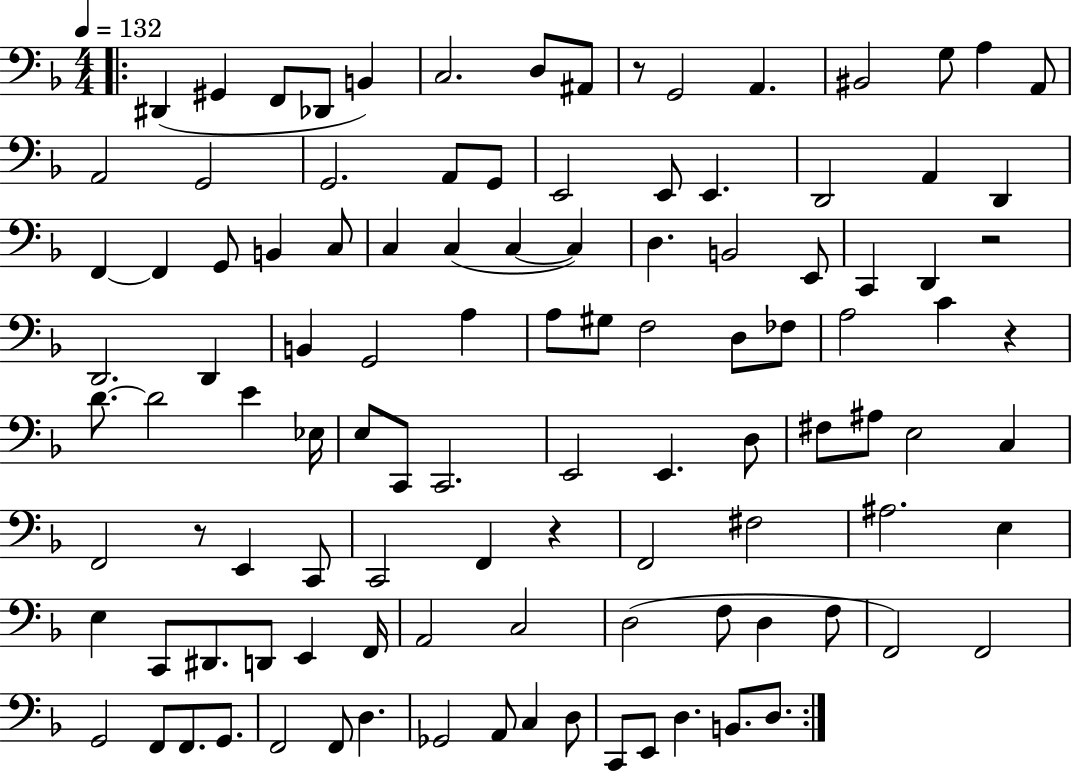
D#2/q G#2/q F2/e Db2/e B2/q C3/h. D3/e A#2/e R/e G2/h A2/q. B#2/h G3/e A3/q A2/e A2/h G2/h G2/h. A2/e G2/e E2/h E2/e E2/q. D2/h A2/q D2/q F2/q F2/q G2/e B2/q C3/e C3/q C3/q C3/q C3/q D3/q. B2/h E2/e C2/q D2/q R/h D2/h. D2/q B2/q G2/h A3/q A3/e G#3/e F3/h D3/e Fb3/e A3/h C4/q R/q D4/e. D4/h E4/q Eb3/s E3/e C2/e C2/h. E2/h E2/q. D3/e F#3/e A#3/e E3/h C3/q F2/h R/e E2/q C2/e C2/h F2/q R/q F2/h F#3/h A#3/h. E3/q E3/q C2/e D#2/e. D2/e E2/q F2/s A2/h C3/h D3/h F3/e D3/q F3/e F2/h F2/h G2/h F2/e F2/e. G2/e. F2/h F2/e D3/q. Gb2/h A2/e C3/q D3/e C2/e E2/e D3/q. B2/e. D3/e.